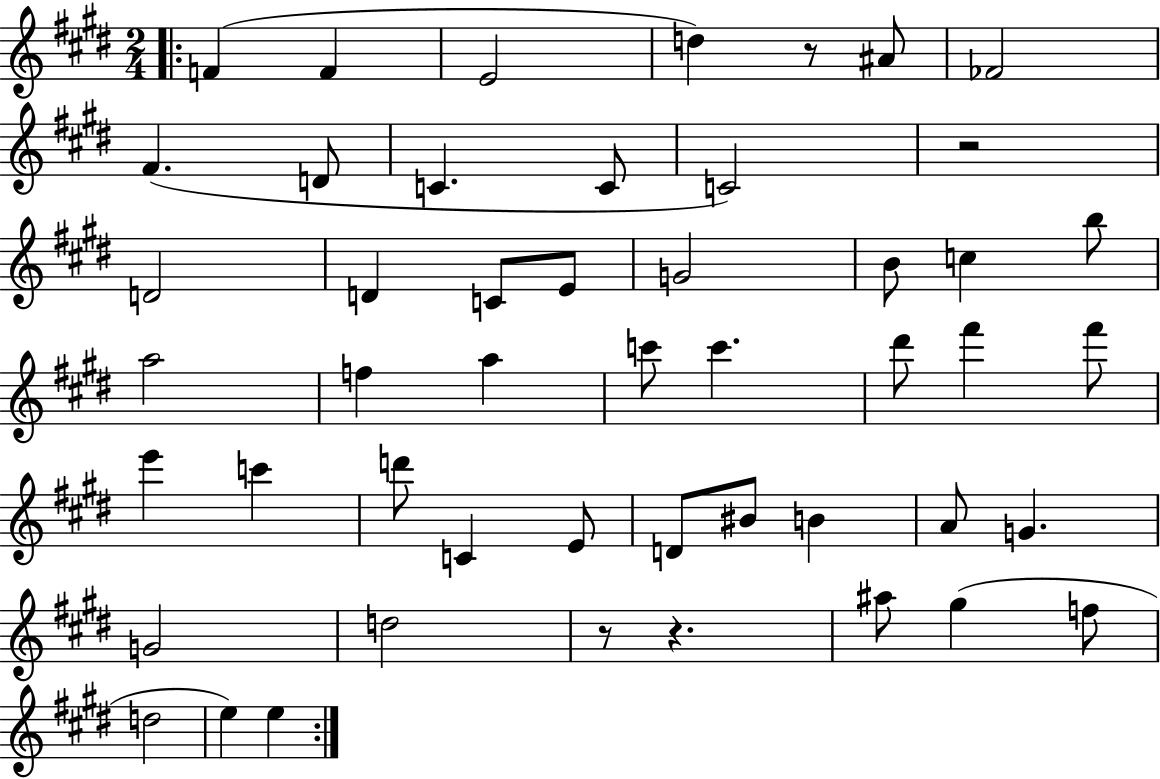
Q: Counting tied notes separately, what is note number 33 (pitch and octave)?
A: D4